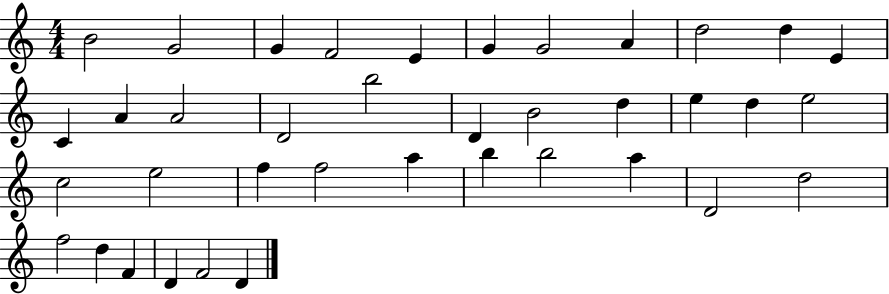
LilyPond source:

{
  \clef treble
  \numericTimeSignature
  \time 4/4
  \key c \major
  b'2 g'2 | g'4 f'2 e'4 | g'4 g'2 a'4 | d''2 d''4 e'4 | \break c'4 a'4 a'2 | d'2 b''2 | d'4 b'2 d''4 | e''4 d''4 e''2 | \break c''2 e''2 | f''4 f''2 a''4 | b''4 b''2 a''4 | d'2 d''2 | \break f''2 d''4 f'4 | d'4 f'2 d'4 | \bar "|."
}